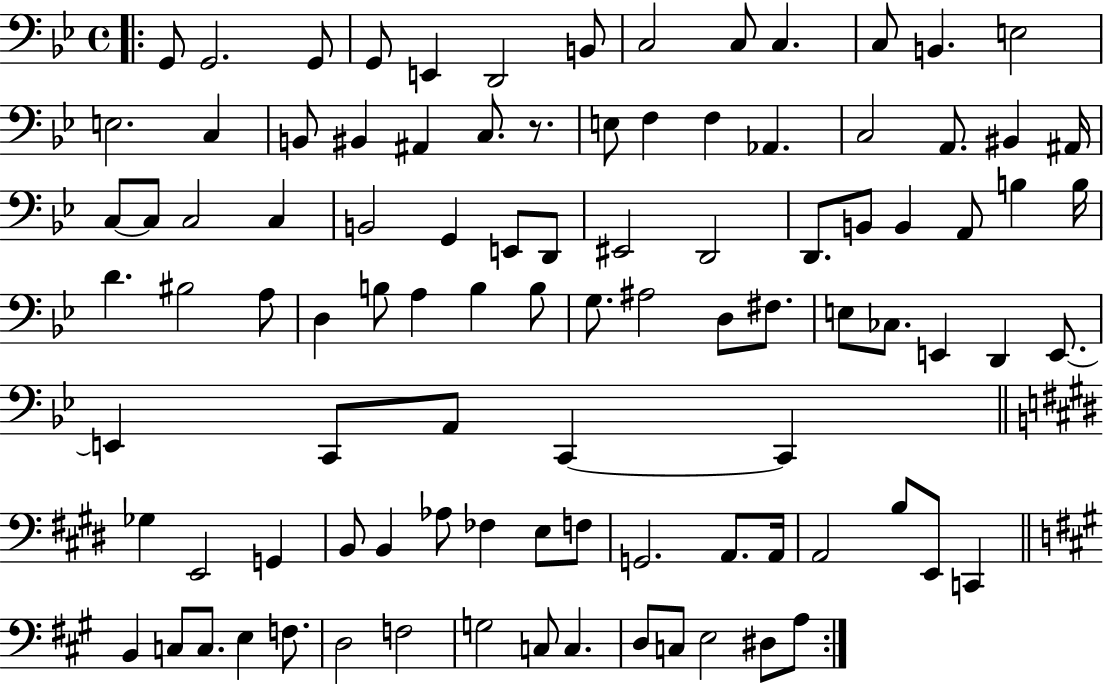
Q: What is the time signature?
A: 4/4